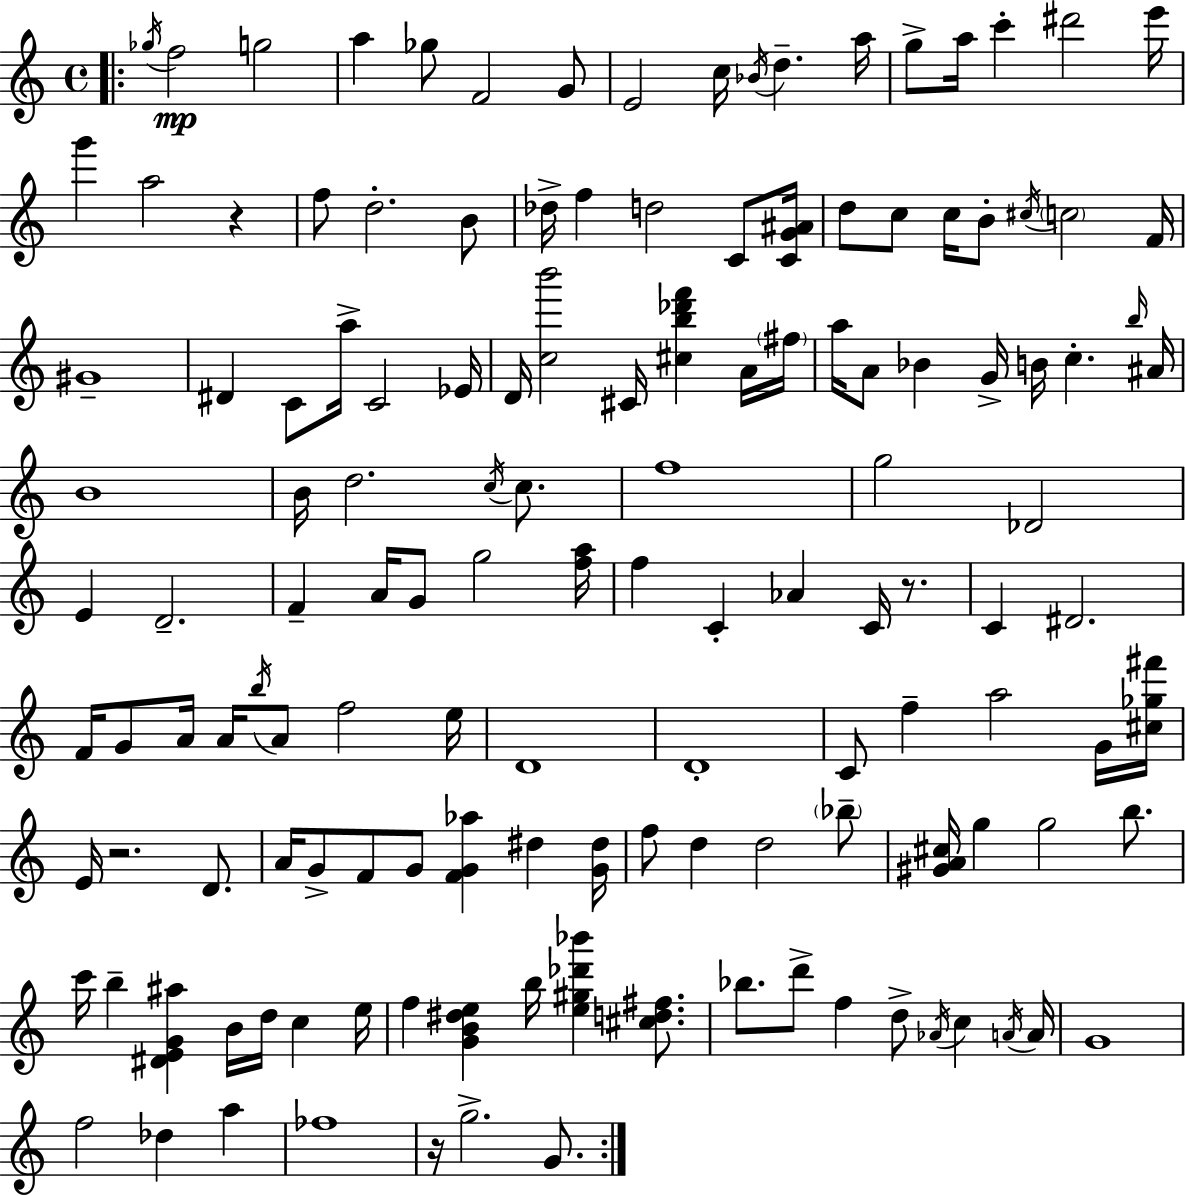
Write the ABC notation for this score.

X:1
T:
M:C
L:1/8
K:Am
|: {/_g/2} !mp!f4 =g4 | a2 _g F4 =G | E4 c/2 {/_B/2} !tenuto!d3 a/2 | !accent!g a/2 .c'2 ^d'4 e'/2 |
g'2 a4 z2 | f .d6 B | !accent!_d/2 f2 =d4 C [CG^A]/2 | d c c/2 .B {/^c/2} =c4 F/2 |
!tenuto!^G8 | ^D2 C !accent!a/2 C4 _E/2 | D/2 [cb']4 ^C/2 [^cb_d'f']2 A/2 ^f/2 | a/2 A _B2 !accent!G/2 =B/2 .c3 {=b/2} ^A/2 |
B8 | B/2 d6 {/c/2} c3/2 | f8 | g4 _D4 |
E2 !tenuto!D6 | !tenuto!F2 A/2 G g4 [fa]/2 | f2 .C2 _A2 C/2 z3/2 | C2 ^D6 |
F/2 G A/2 A/2 {/b/2} A f4 e/2 | D8 | .D8 | C !tenuto!f2 a4 G/2 [^c_g^f']/2 |
E/2 z6 D3/2 | A/2 !accent!G F G [FG_a]2 ^d2 [G^d]/2 | f d2 d4 !tenuto!_b | [^GA^c]/2 =g2 =g4 b3/2 |
c'/2 !tenuto!b2 [^DEG^a]2 B/2 =d/2 c2 e/2 | f2 [GB^de]2 b/2 [e^g_d'_b']2 [^c=d^f]3/2 | _b3/2 !accent!d' f2 !accent!d {/_A/2} c2 {/=A/2} =A/2 | G8 |
f4 _d2 a2 | _f8 | z/2 !accent!g6 G3/2 :|